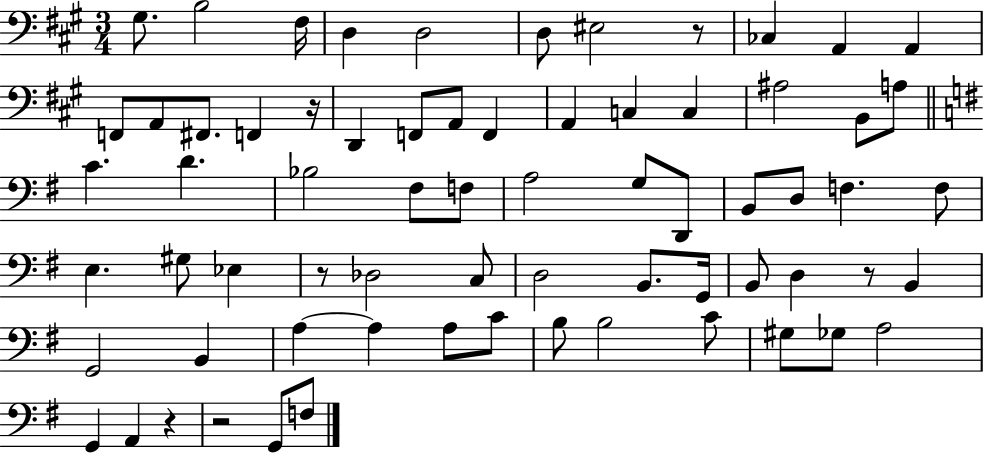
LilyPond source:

{
  \clef bass
  \numericTimeSignature
  \time 3/4
  \key a \major
  gis8. b2 fis16 | d4 d2 | d8 eis2 r8 | ces4 a,4 a,4 | \break f,8 a,8 fis,8. f,4 r16 | d,4 f,8 a,8 f,4 | a,4 c4 c4 | ais2 b,8 a8 | \break \bar "||" \break \key e \minor c'4. d'4. | bes2 fis8 f8 | a2 g8 d,8 | b,8 d8 f4. f8 | \break e4. gis8 ees4 | r8 des2 c8 | d2 b,8. g,16 | b,8 d4 r8 b,4 | \break g,2 b,4 | a4~ a4 a8 c'8 | b8 b2 c'8 | gis8 ges8 a2 | \break g,4 a,4 r4 | r2 g,8 f8 | \bar "|."
}